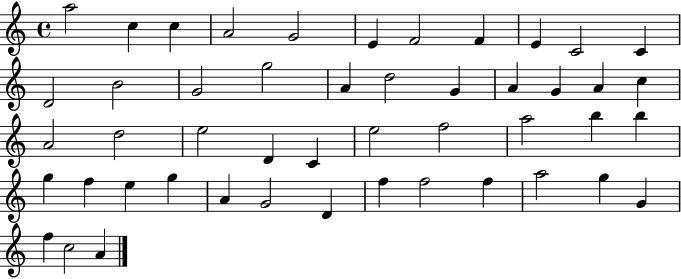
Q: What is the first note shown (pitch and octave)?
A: A5